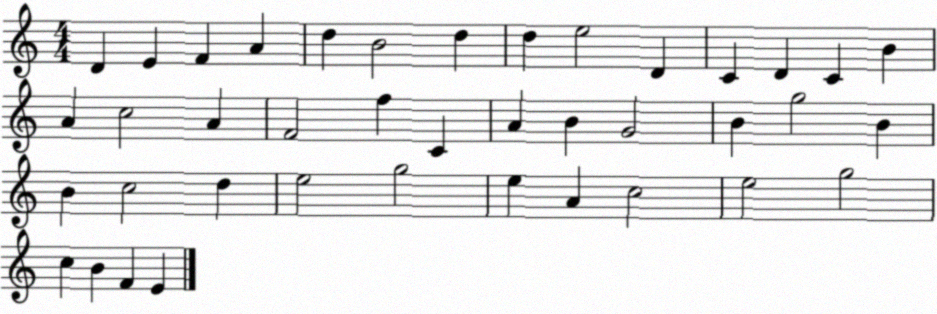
X:1
T:
M:4/4
L:1/8
K:C
D2 E2 F2 A2 | d2 B4 d2 | d2 e4 D2 | C2 D2 C2 B2 |
A2 c4 A2 | F4 f2 C2 | A2 B2 G4 | B2 g4 B2 |
B2 c4 d2 | e4 g4 | e2 A2 c4 | e4 g4 |
c2 B2 F2 E2 |]